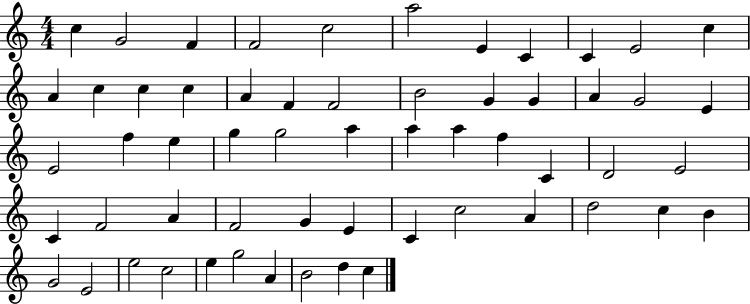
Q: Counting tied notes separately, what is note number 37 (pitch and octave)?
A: C4